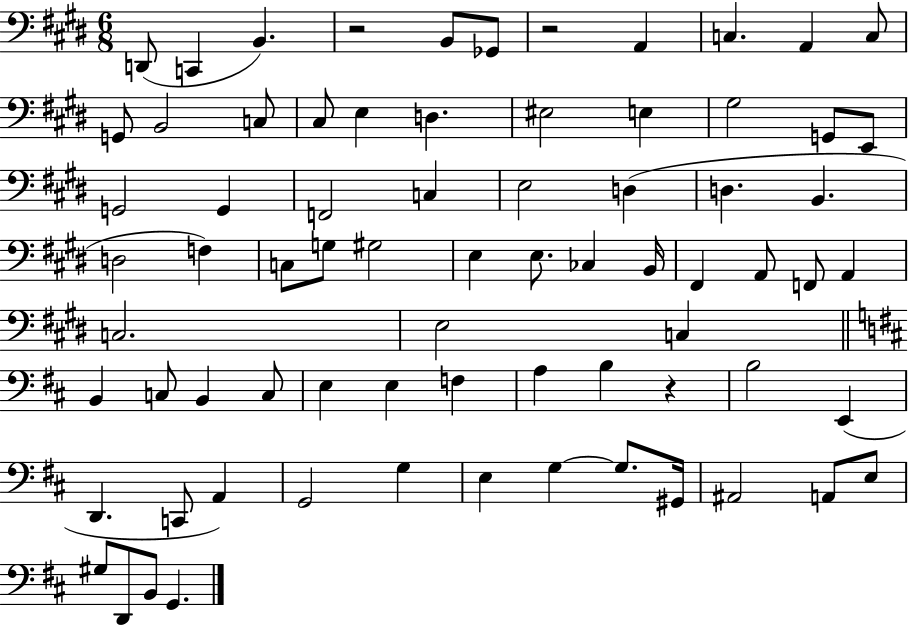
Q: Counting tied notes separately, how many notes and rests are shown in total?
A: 74